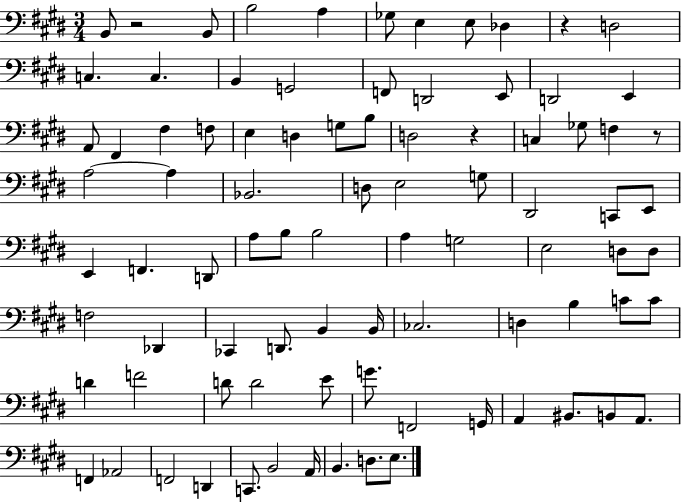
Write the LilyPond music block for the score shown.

{
  \clef bass
  \numericTimeSignature
  \time 3/4
  \key e \major
  b,8 r2 b,8 | b2 a4 | ges8 e4 e8 des4 | r4 d2 | \break c4. c4. | b,4 g,2 | f,8 d,2 e,8 | d,2 e,4 | \break a,8 fis,4 fis4 f8 | e4 d4 g8 b8 | d2 r4 | c4 ges8 f4 r8 | \break a2~ a4 | bes,2. | d8 e2 g8 | dis,2 c,8 e,8 | \break e,4 f,4. d,8 | a8 b8 b2 | a4 g2 | e2 d8 d8 | \break f2 des,4 | ces,4 d,8. b,4 b,16 | ces2. | d4 b4 c'8 c'8 | \break d'4 f'2 | d'8 d'2 e'8 | g'8. f,2 g,16 | a,4 bis,8. b,8 a,8. | \break f,4 aes,2 | f,2 d,4 | c,8. b,2 a,16 | b,4. d8. e8. | \break \bar "|."
}